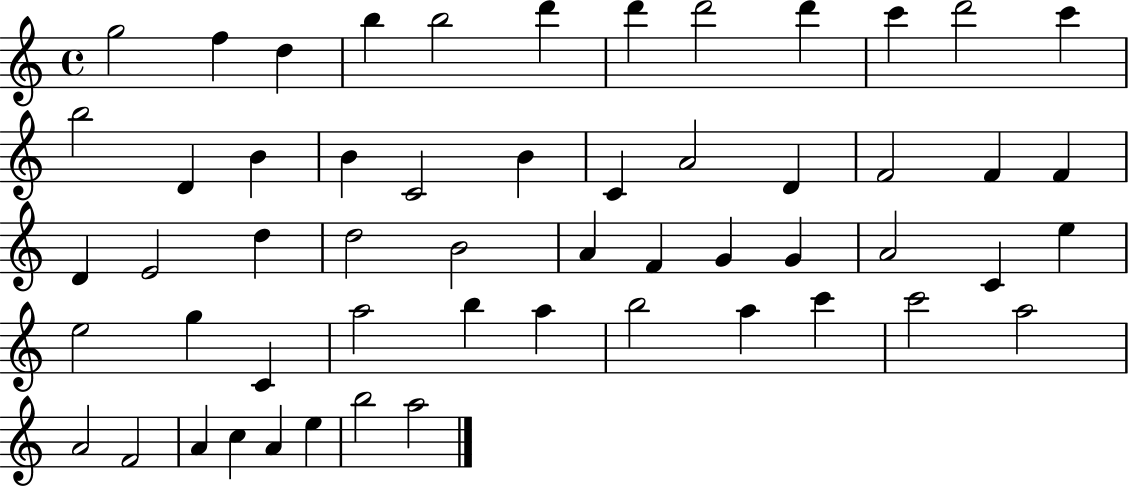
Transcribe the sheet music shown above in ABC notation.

X:1
T:
M:C
L:1/8
K:C
g4 f2 d2 | b2 b4 d'2 | d'2 d'4 d'2 | c'2 d'4 c'2 |
b4 D2 B2 | B2 C4 B2 | C2 A4 D2 | F4 F2 F2 |
D2 E4 d2 | d4 B4 | A2 F2 G2 G2 | A4 C2 e2 |
e4 g2 C2 | a4 b2 a2 | b4 a2 c'2 | c'4 a4 |
A4 F4 | A2 c2 A2 e2 | b4 a4 |]